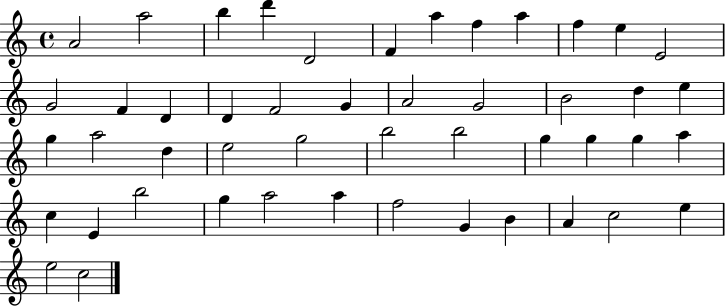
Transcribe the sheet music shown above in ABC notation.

X:1
T:
M:C
L:1/8
K:C
A4 a4 | b2 d'2 D4 | F2 a2 f2 a2 | f2 e2 E4 |
G4 F2 D2 | D2 F4 G2 | A4 G4 | B4 d2 e2 |
g2 a4 d2 | e4 g4 | b4 b4 | g2 g2 g2 a2 |
c2 E2 b4 | g2 a4 a2 | f4 G2 B2 | A2 c4 e2 |
e4 c4 |]